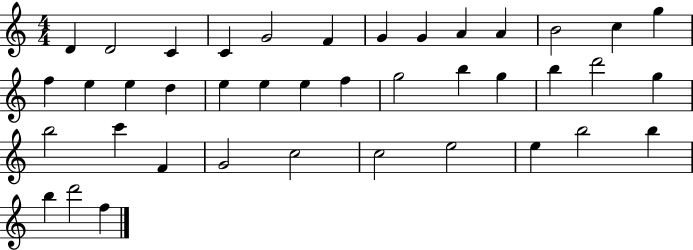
{
  \clef treble
  \numericTimeSignature
  \time 4/4
  \key c \major
  d'4 d'2 c'4 | c'4 g'2 f'4 | g'4 g'4 a'4 a'4 | b'2 c''4 g''4 | \break f''4 e''4 e''4 d''4 | e''4 e''4 e''4 f''4 | g''2 b''4 g''4 | b''4 d'''2 g''4 | \break b''2 c'''4 f'4 | g'2 c''2 | c''2 e''2 | e''4 b''2 b''4 | \break b''4 d'''2 f''4 | \bar "|."
}